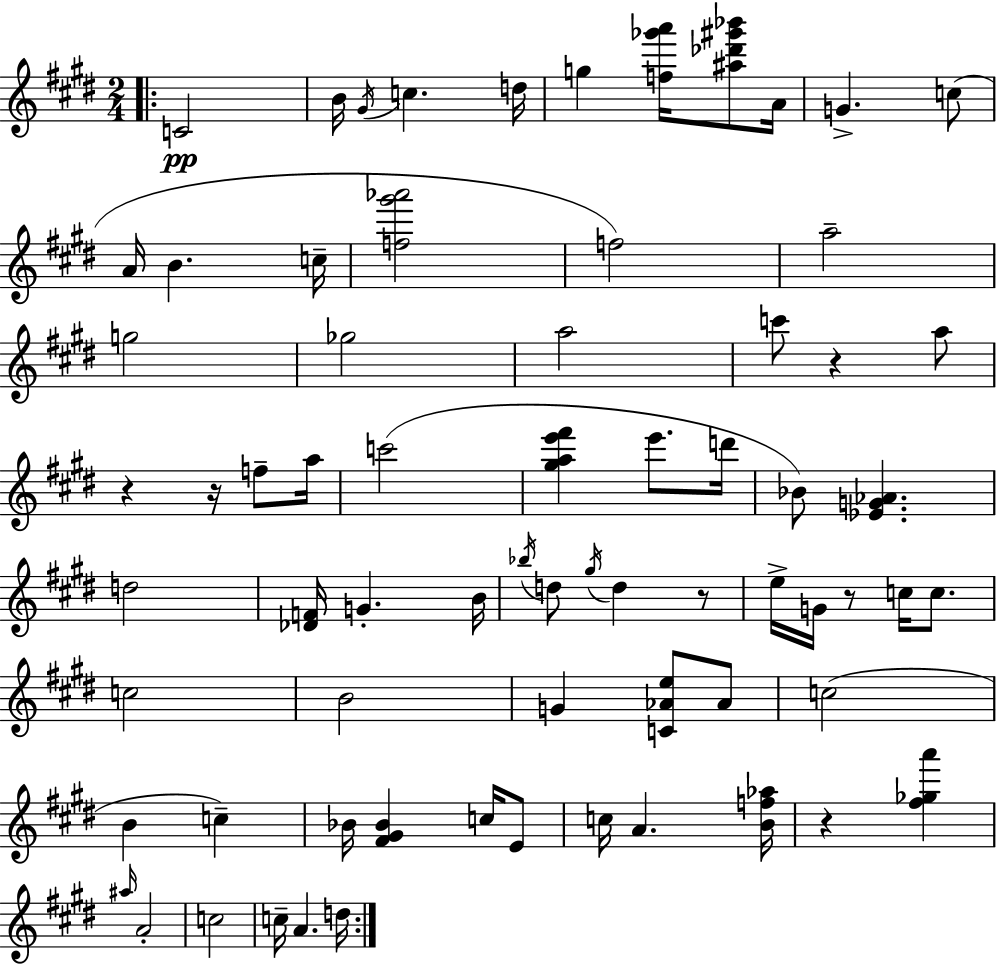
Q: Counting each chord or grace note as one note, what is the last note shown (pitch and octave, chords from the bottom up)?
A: D5